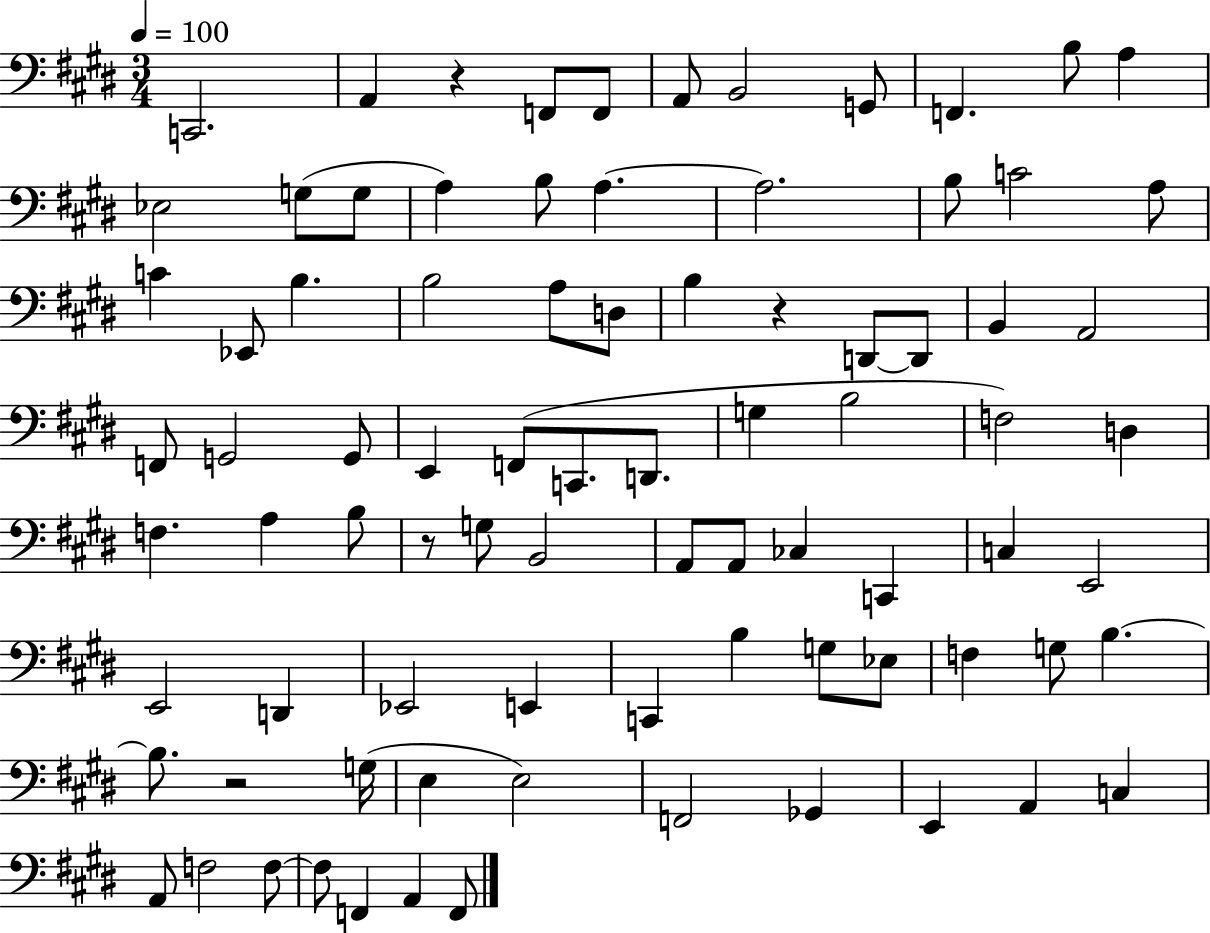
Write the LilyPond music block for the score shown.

{
  \clef bass
  \numericTimeSignature
  \time 3/4
  \key e \major
  \tempo 4 = 100
  c,2. | a,4 r4 f,8 f,8 | a,8 b,2 g,8 | f,4. b8 a4 | \break ees2 g8( g8 | a4) b8 a4.~ | a2. | b8 c'2 a8 | \break c'4 ees,8 b4. | b2 a8 d8 | b4 r4 d,8~ d,8 | b,4 a,2 | \break f,8 g,2 g,8 | e,4 f,8( c,8. d,8. | g4 b2 | f2) d4 | \break f4. a4 b8 | r8 g8 b,2 | a,8 a,8 ces4 c,4 | c4 e,2 | \break e,2 d,4 | ees,2 e,4 | c,4 b4 g8 ees8 | f4 g8 b4.~ | \break b8. r2 g16( | e4 e2) | f,2 ges,4 | e,4 a,4 c4 | \break a,8 f2 f8~ | f8 f,4 a,4 f,8 | \bar "|."
}